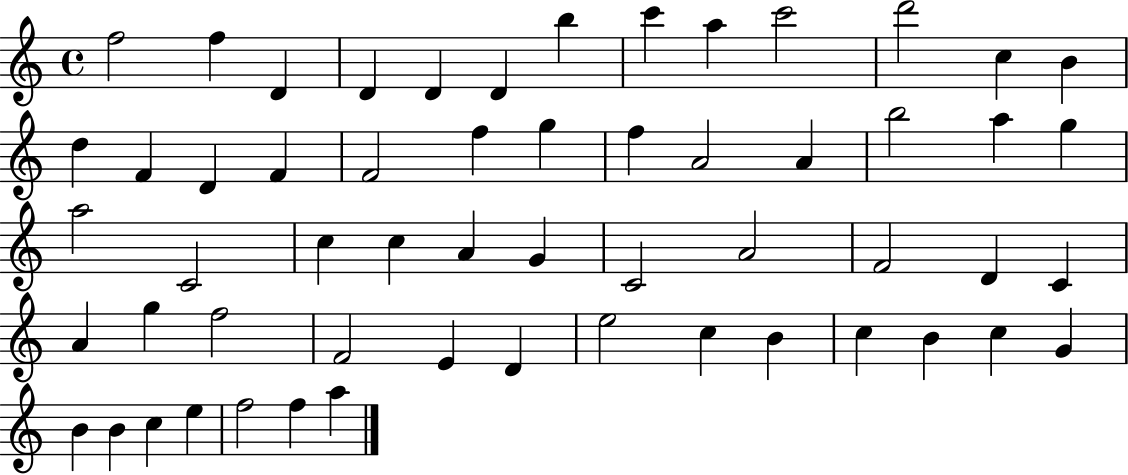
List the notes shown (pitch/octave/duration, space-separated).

F5/h F5/q D4/q D4/q D4/q D4/q B5/q C6/q A5/q C6/h D6/h C5/q B4/q D5/q F4/q D4/q F4/q F4/h F5/q G5/q F5/q A4/h A4/q B5/h A5/q G5/q A5/h C4/h C5/q C5/q A4/q G4/q C4/h A4/h F4/h D4/q C4/q A4/q G5/q F5/h F4/h E4/q D4/q E5/h C5/q B4/q C5/q B4/q C5/q G4/q B4/q B4/q C5/q E5/q F5/h F5/q A5/q